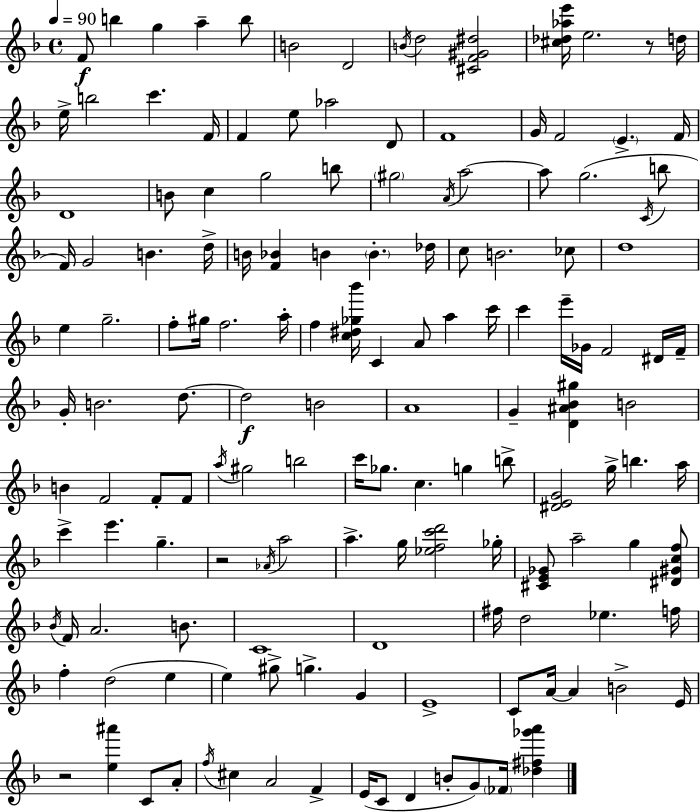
X:1
T:
M:C
L:1/8
Q:1/4=90
K:F
!f!F =b2 g2 !tenuto!a2 =b | =B4 D4 | {/=B/2} d4 [^CF^G^d]4 | [^c_d_ae']/2 e6 z =d/2 |
!accent!e/2 =b4 c'3 F/2 | F2 e _a4 D | F8 | G/2 F4 !accent!E3 F/2 |
D8 | =B c2 g4 =b | ^g4 {/A/2} a4- | a (g6 {/C/2} =b |
F/2) G4 =B3 !accent!d/2 | =B/2 [F_B]2 =B2 .=B3 _d/2 | c =B6 _c | d8 |
e2 !tenuto!g6 | .f ^g/2 f6 .a/2 | f2 [c^d_gb']/2 C2 A a2 c'/2 | c'2 !tenuto!e'/2 _G/2 F4 ^D/2 !tenuto!F/2 |
.G/2 =B6 d3/2- | !f!d4 =B4 | A8 | !tenuto!G2 [D^AB^g]2 =B4 |
=B2 F4 .F F | {/a/2} ^g4 =b4 | c'/2 _g3/2 c3 =g2 !accent!=b | [^DEG]4 !accent!g/2 =b3 a/2 |
!accent!c'2 e'3 !tenuto!g3 | z4 {/_A/2} =a4 | !accent!a3 g/2 [_efc'd']4 ._g/2 | [^CE_G] !tenuto!a4 =g2 [^D^G=cf] |
{/B/2} F/2 A6 =B3/2 | C8 | D8 | ^f/2 d4 _e3 =f/2 |
.f2 (d4 e2 | e2) !accent!^g !accent!=g3 =G2 | !accent!E8 | C A/2- A2 !accent!=B4 E/2 |
z4 [e^a']2 C .=A | {/f/2} ^c2 A4 !accent!F2 | (E/2 C D2 .=B G) _F/2 [_d^f_g'a']2 |]